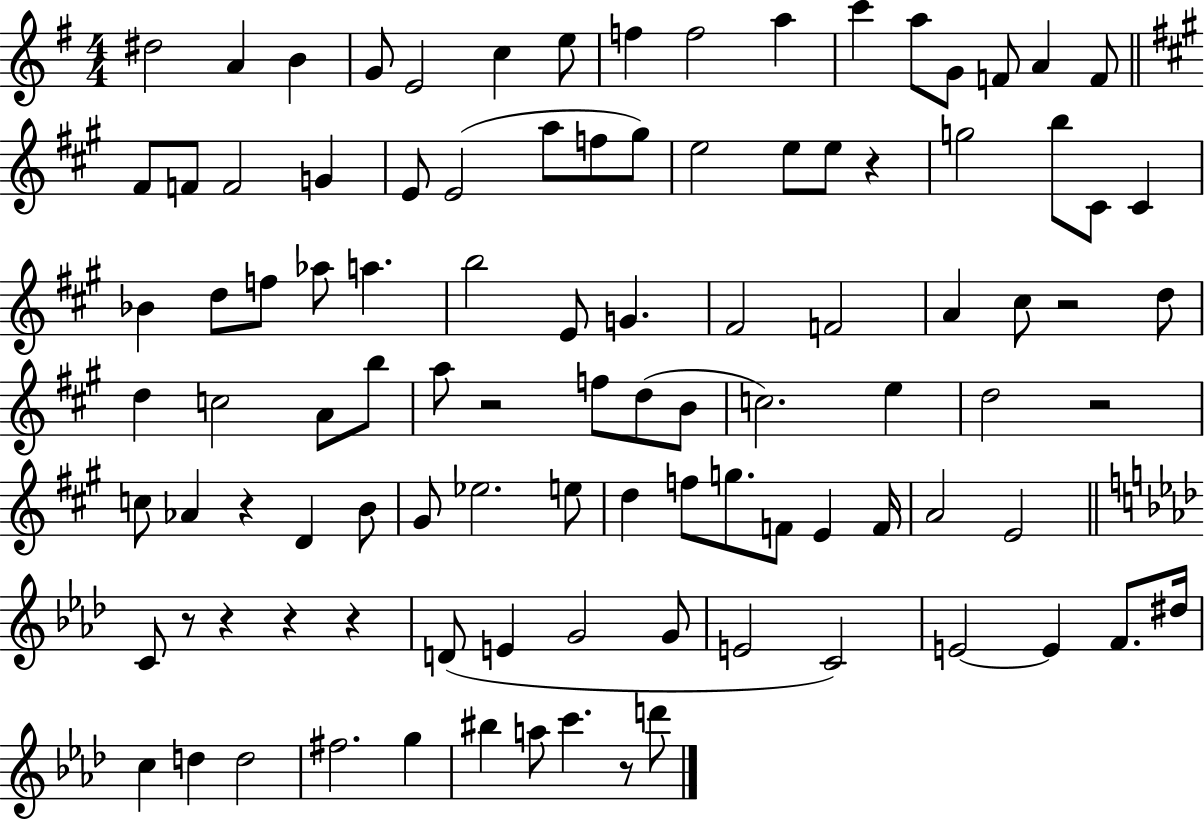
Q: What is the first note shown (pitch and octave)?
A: D#5